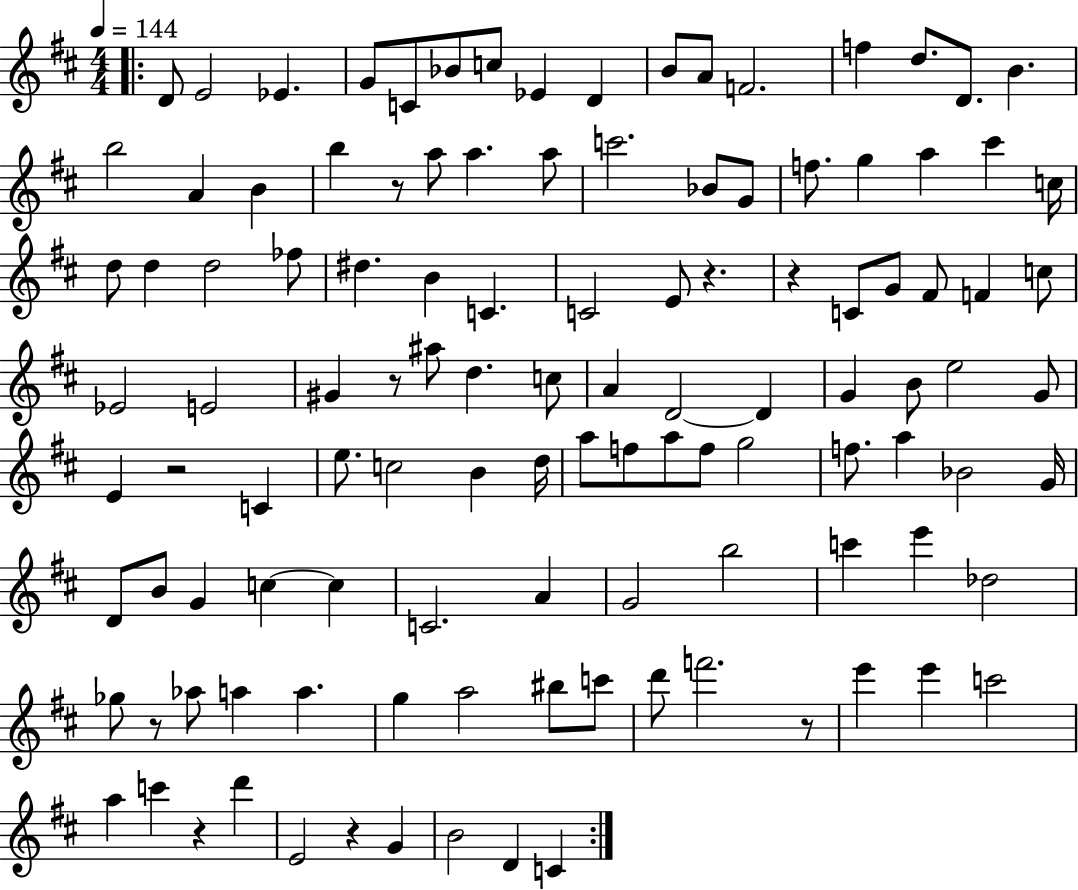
D4/e E4/h Eb4/q. G4/e C4/e Bb4/e C5/e Eb4/q D4/q B4/e A4/e F4/h. F5/q D5/e. D4/e. B4/q. B5/h A4/q B4/q B5/q R/e A5/e A5/q. A5/e C6/h. Bb4/e G4/e F5/e. G5/q A5/q C#6/q C5/s D5/e D5/q D5/h Fb5/e D#5/q. B4/q C4/q. C4/h E4/e R/q. R/q C4/e G4/e F#4/e F4/q C5/e Eb4/h E4/h G#4/q R/e A#5/e D5/q. C5/e A4/q D4/h D4/q G4/q B4/e E5/h G4/e E4/q R/h C4/q E5/e. C5/h B4/q D5/s A5/e F5/e A5/e F5/e G5/h F5/e. A5/q Bb4/h G4/s D4/e B4/e G4/q C5/q C5/q C4/h. A4/q G4/h B5/h C6/q E6/q Db5/h Gb5/e R/e Ab5/e A5/q A5/q. G5/q A5/h B#5/e C6/e D6/e F6/h. R/e E6/q E6/q C6/h A5/q C6/q R/q D6/q E4/h R/q G4/q B4/h D4/q C4/q